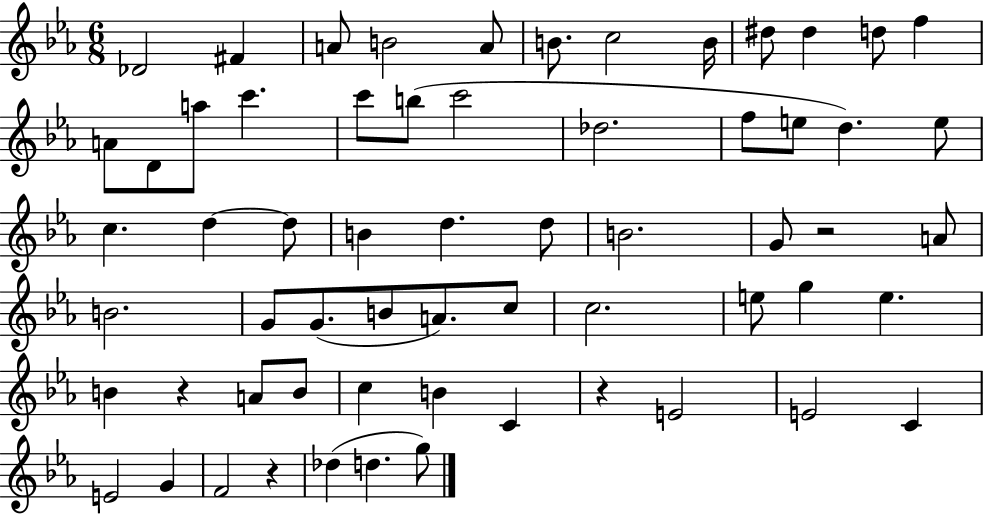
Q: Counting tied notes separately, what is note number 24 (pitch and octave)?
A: E5